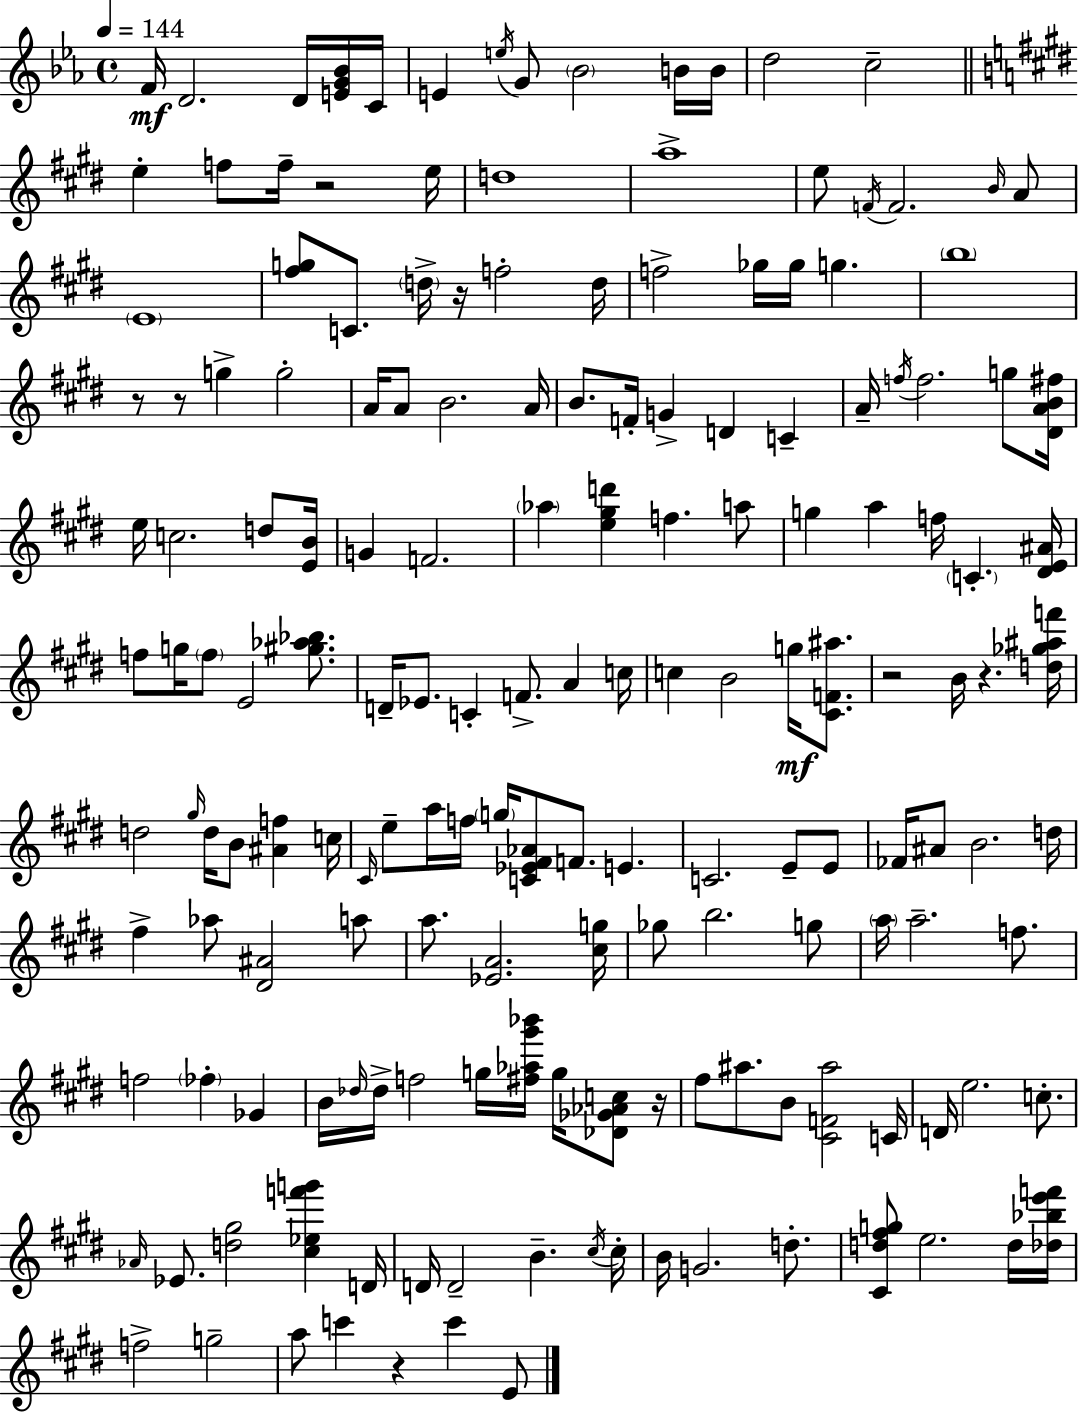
F4/s D4/h. D4/s [E4,G4,Bb4]/s C4/s E4/q {E5/s} G4/e Bb4/h B4/s B4/s D5/h C5/h E5/q F5/e F5/s R/h E5/s D5/w A5/w E5/e {F4/s} F4/h. {B4/s} A4/e E4/w [F#5,G5]/e C4/e. D5/s R/s F5/h D5/s F5/h Gb5/s Gb5/s G5/q. B5/w R/e R/e G5/q G5/h A4/s A4/e B4/h. A4/s B4/e. F4/s G4/q D4/q C4/q A4/s {F5/s} F5/h. G5/e [D#4,A4,B4,F#5]/s E5/s C5/h. D5/e [E4,B4]/s G4/q F4/h. Ab5/q [E5,G#5,D6]/q F5/q. A5/e G5/q A5/q F5/s C4/q. [D#4,E4,A#4]/s F5/e G5/s F5/e E4/h [G#5,Ab5,Bb5]/e. D4/s Eb4/e. C4/q F4/e. A4/q C5/s C5/q B4/h G5/s [C#4,F4,A#5]/e. R/h B4/s R/q. [D5,Gb5,A#5,F6]/s D5/h {G#5/s} D5/s B4/e [A#4,F5]/q C5/s {C#4/s} E5/e A5/s F5/s G5/s [C4,Eb4,F#4,Ab4]/e F4/e. E4/q. C4/h. E4/e E4/e Fb4/s A#4/e B4/h. D5/s F#5/q Ab5/e [D#4,A#4]/h A5/e A5/e. [Eb4,A4]/h. [C#5,G5]/s Gb5/e B5/h. G5/e A5/s A5/h. F5/e. F5/h Fb5/q Gb4/q B4/s {Db5/s} Db5/s F5/h G5/s [F#5,Ab5,G#6,Bb6]/s G5/s [Db4,Gb4,Ab4,C5]/e R/s F#5/e A#5/e. B4/e [C#4,F4,A#5]/h C4/s D4/s E5/h. C5/e. {Ab4/s} Eb4/e. [D5,G#5]/h [C#5,Eb5,F6,G6]/q D4/s D4/s D4/h B4/q. {C#5/s} C#5/s B4/s G4/h. D5/e. [C#4,D5,F#5,G5]/e E5/h. D5/s [Db5,Bb5,E6,F6]/s F5/h G5/h A5/e C6/q R/q C6/q E4/e